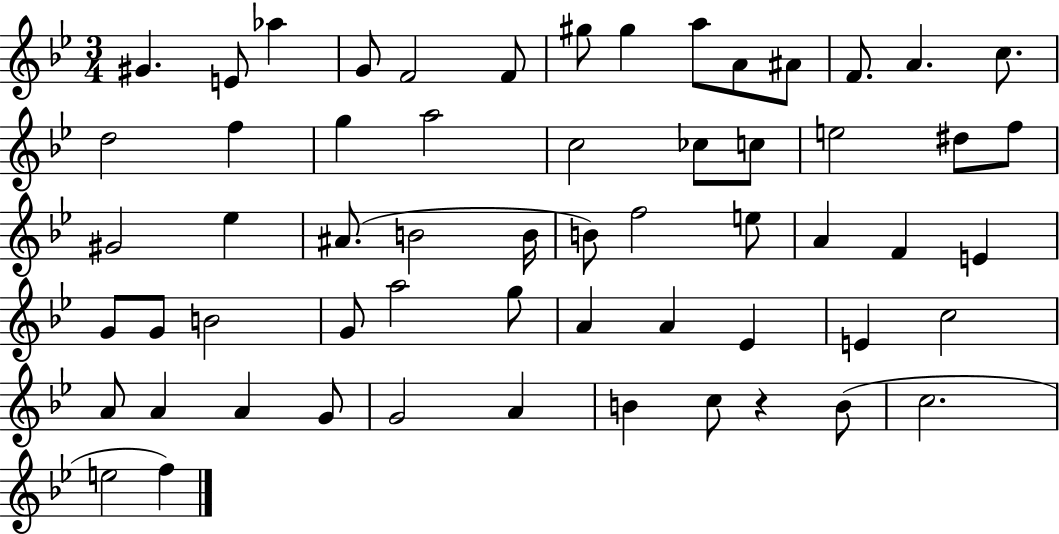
{
  \clef treble
  \numericTimeSignature
  \time 3/4
  \key bes \major
  gis'4. e'8 aes''4 | g'8 f'2 f'8 | gis''8 gis''4 a''8 a'8 ais'8 | f'8. a'4. c''8. | \break d''2 f''4 | g''4 a''2 | c''2 ces''8 c''8 | e''2 dis''8 f''8 | \break gis'2 ees''4 | ais'8.( b'2 b'16 | b'8) f''2 e''8 | a'4 f'4 e'4 | \break g'8 g'8 b'2 | g'8 a''2 g''8 | a'4 a'4 ees'4 | e'4 c''2 | \break a'8 a'4 a'4 g'8 | g'2 a'4 | b'4 c''8 r4 b'8( | c''2. | \break e''2 f''4) | \bar "|."
}